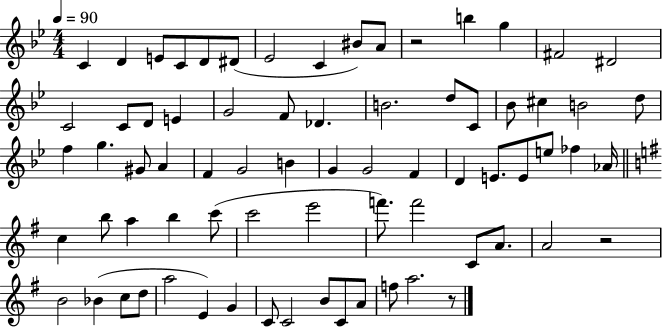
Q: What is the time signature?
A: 4/4